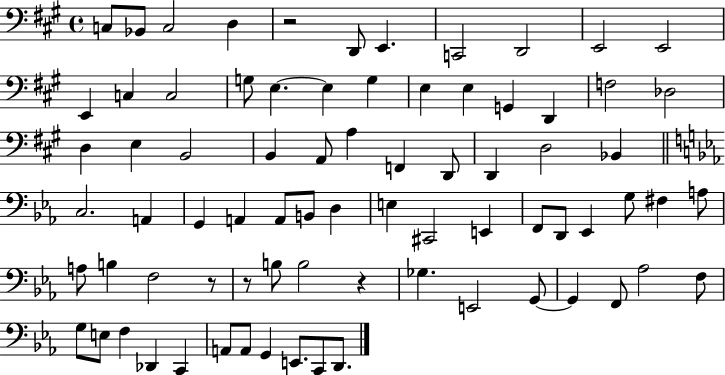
X:1
T:
M:C
L:1/8
K:A clef=bass
=C, _B,, =C,4 D,2 | z4 D,, E,,3 | =C,,4 D,,4 | E,,4 E,,4 |
E,,2 =C,2 =C,4 | =G, E,3- E,2 =G,2 | E,2 E,2 =G,,2 D,,2 | =F,4 _D,4 |
D,2 E,2 B,,4 | B,,2 A,, A,2 =F,,2 D,, | D,,2 D,4 _B,,2 ||
K:Eb clef=bass
C,6 =A,,2 | G,,2 =A,,2 =A,, =B,, D,2 | =E,2 ^C,,4 =E,,2 | F,, D,, E,,2 G, ^F,2 =A, |
=A, =B,2 F,4 z | z =B, =B,4 z2 | _G,3 =E,,4 =G,,- | G,,2 F,, A,4 F, |
G, =E, F,2 _D,,2 C,,2 | =A,, =A,, G,,2 =E,,3/2 C,, D,,3/2 |]